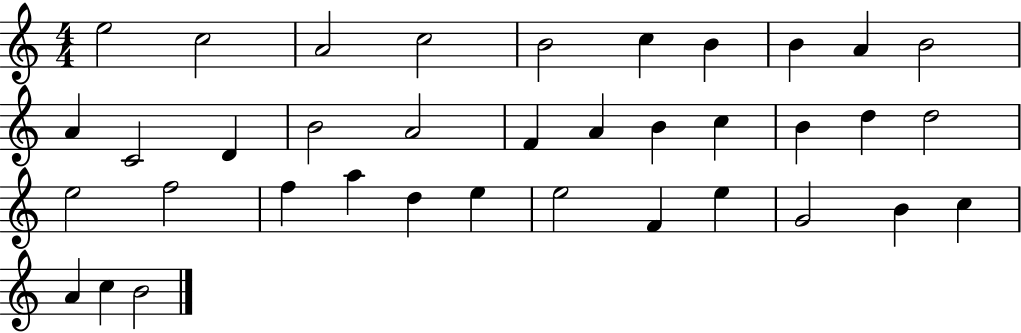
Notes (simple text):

E5/h C5/h A4/h C5/h B4/h C5/q B4/q B4/q A4/q B4/h A4/q C4/h D4/q B4/h A4/h F4/q A4/q B4/q C5/q B4/q D5/q D5/h E5/h F5/h F5/q A5/q D5/q E5/q E5/h F4/q E5/q G4/h B4/q C5/q A4/q C5/q B4/h